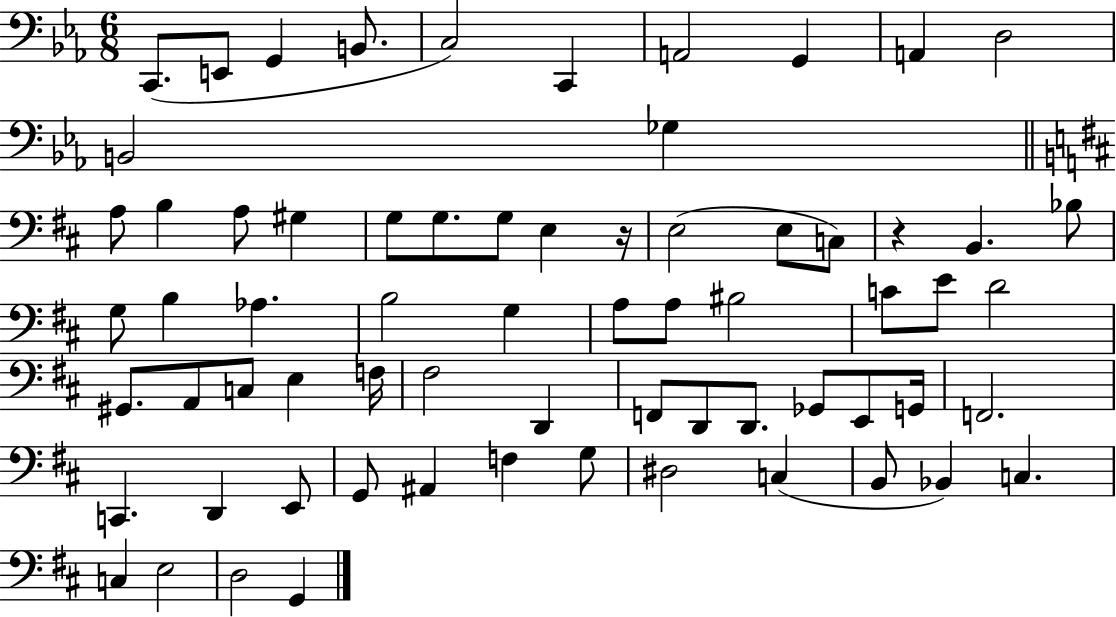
C2/e. E2/e G2/q B2/e. C3/h C2/q A2/h G2/q A2/q D3/h B2/h Gb3/q A3/e B3/q A3/e G#3/q G3/e G3/e. G3/e E3/q R/s E3/h E3/e C3/e R/q B2/q. Bb3/e G3/e B3/q Ab3/q. B3/h G3/q A3/e A3/e B#3/h C4/e E4/e D4/h G#2/e. A2/e C3/e E3/q F3/s F#3/h D2/q F2/e D2/e D2/e. Gb2/e E2/e G2/s F2/h. C2/q. D2/q E2/e G2/e A#2/q F3/q G3/e D#3/h C3/q B2/e Bb2/q C3/q. C3/q E3/h D3/h G2/q